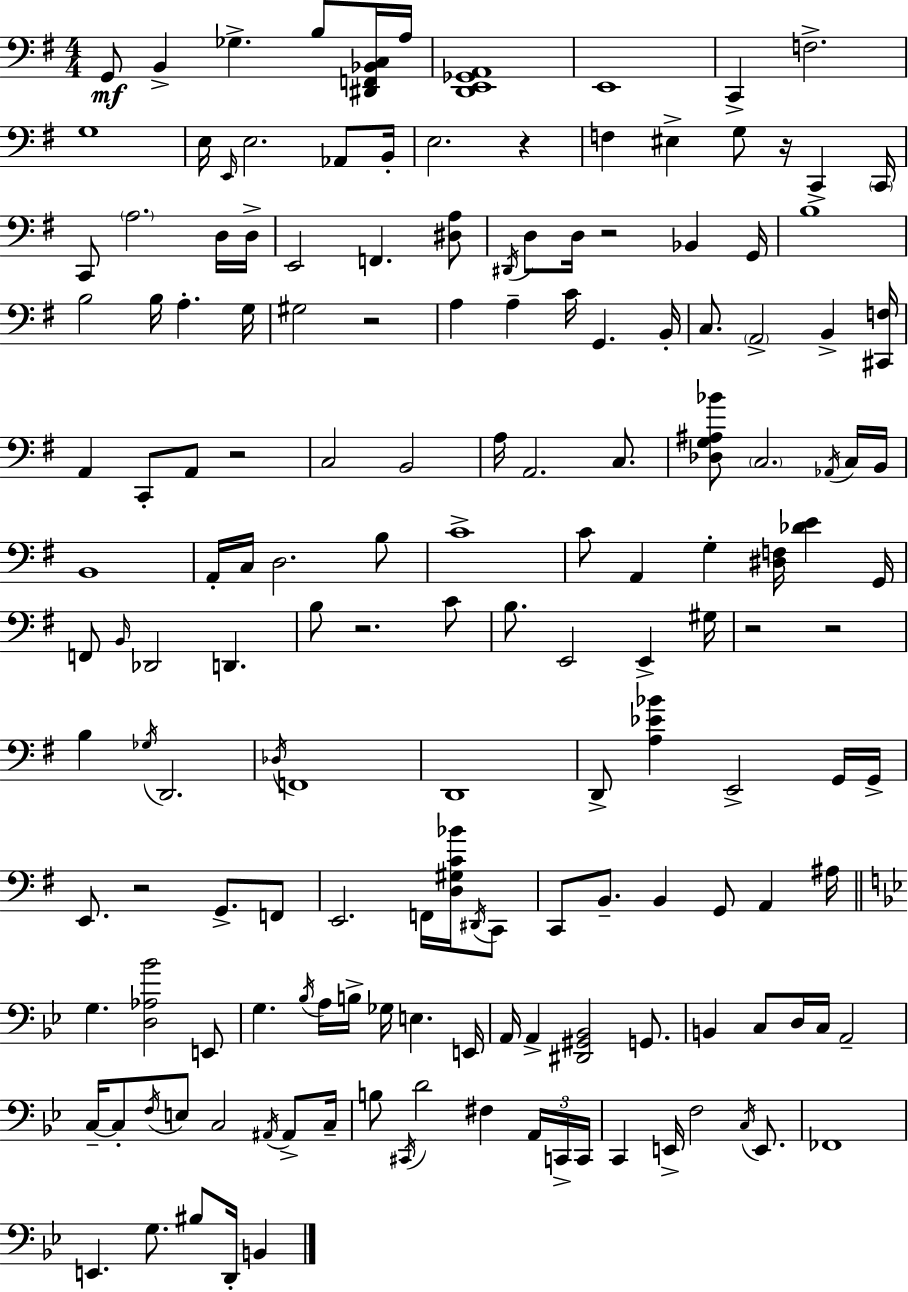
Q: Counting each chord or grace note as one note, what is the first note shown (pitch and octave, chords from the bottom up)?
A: G2